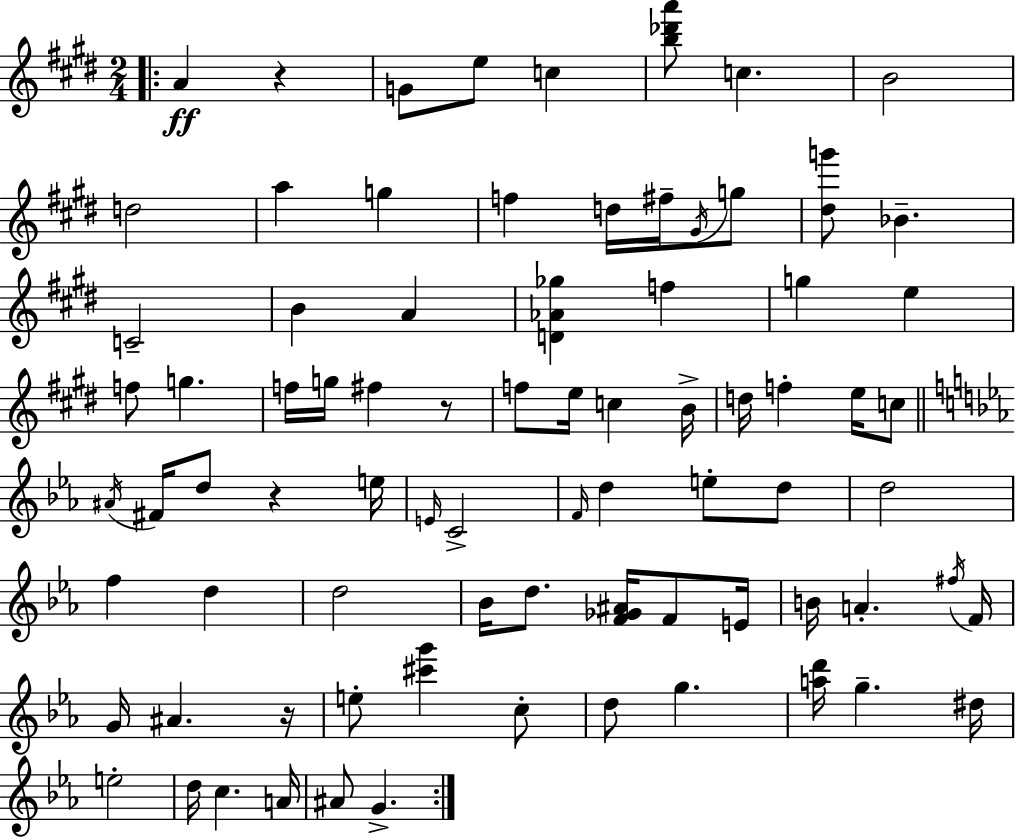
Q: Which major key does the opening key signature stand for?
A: E major